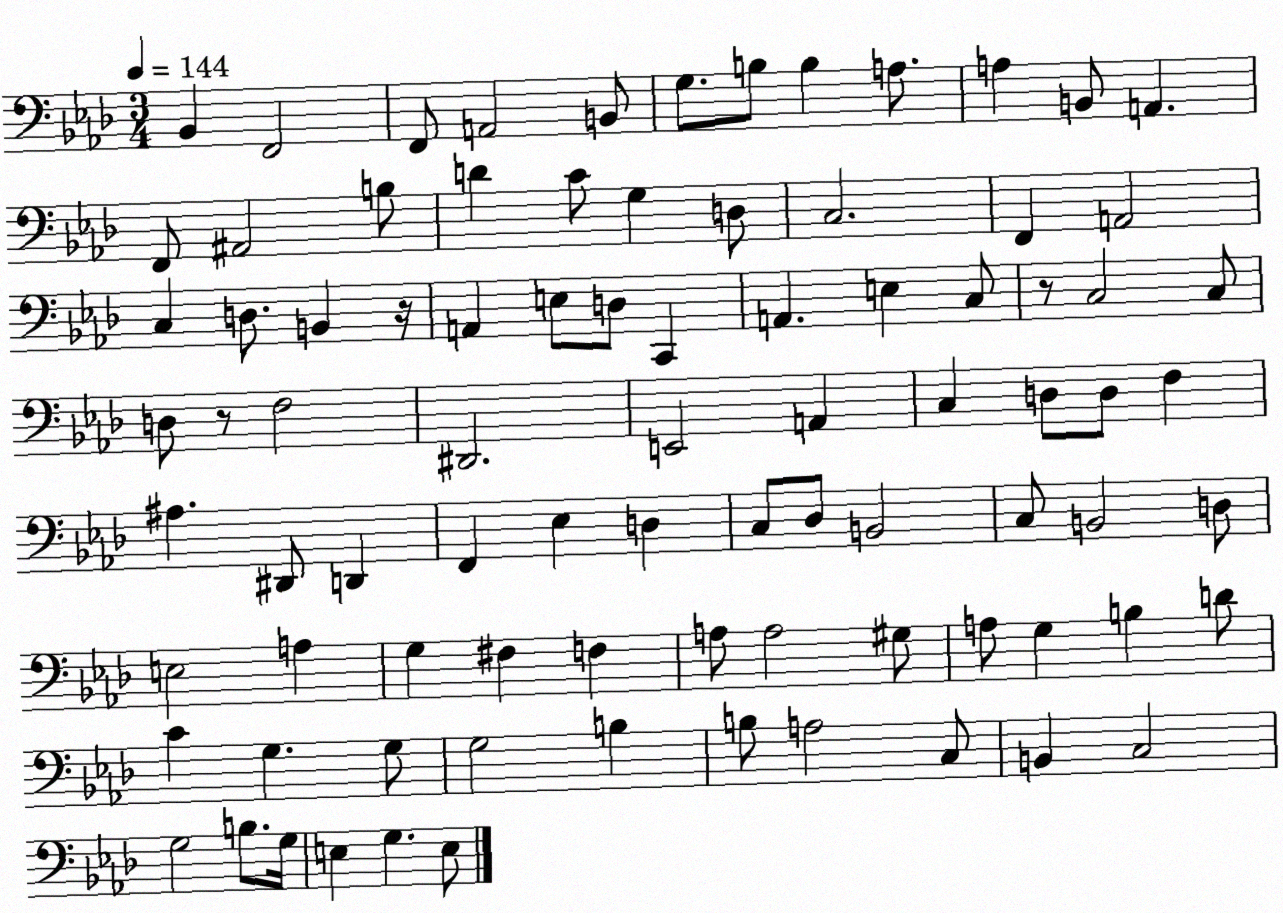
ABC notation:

X:1
T:
M:3/4
L:1/8
Q:1/4=144
K:Ab clef=bass
B,,2 F,,4 | F,, =A,,4 =B,, | G,3/2 =B, =B,2 =A,3/2 | =A,2 =B,, =A,,3 |
F,, ^A,,4 =B, | =D2 C G,2 =D, | C,6 | F,,2 =A,,4 |
C,2 =D,3/2 =B,,2 z/2 | =A,,2 =E, =D, C,,2 | =A,,3 =E,2 C, | z C,4 C, |
=D, z F,4 | ^D,,6 | =E,,4 =A,,2 | C,2 =D, =D, F,2 |
^A,3 ^D,, =D,,2 | F,,2 E,2 =D,2 | C, D, =B,,4 | C, =B,,4 =D, |
=E,4 =A,2 | G,2 ^F,2 =F,2 | =A, =A,4 ^G, | =A, G,2 =B,2 =D |
C2 G,3 G, | G,4 =B,2 | =B, =A,4 C, | =B,,2 C,4 |
G,4 =B,3/2 G,/2 | =E,2 G,3 =E, |]